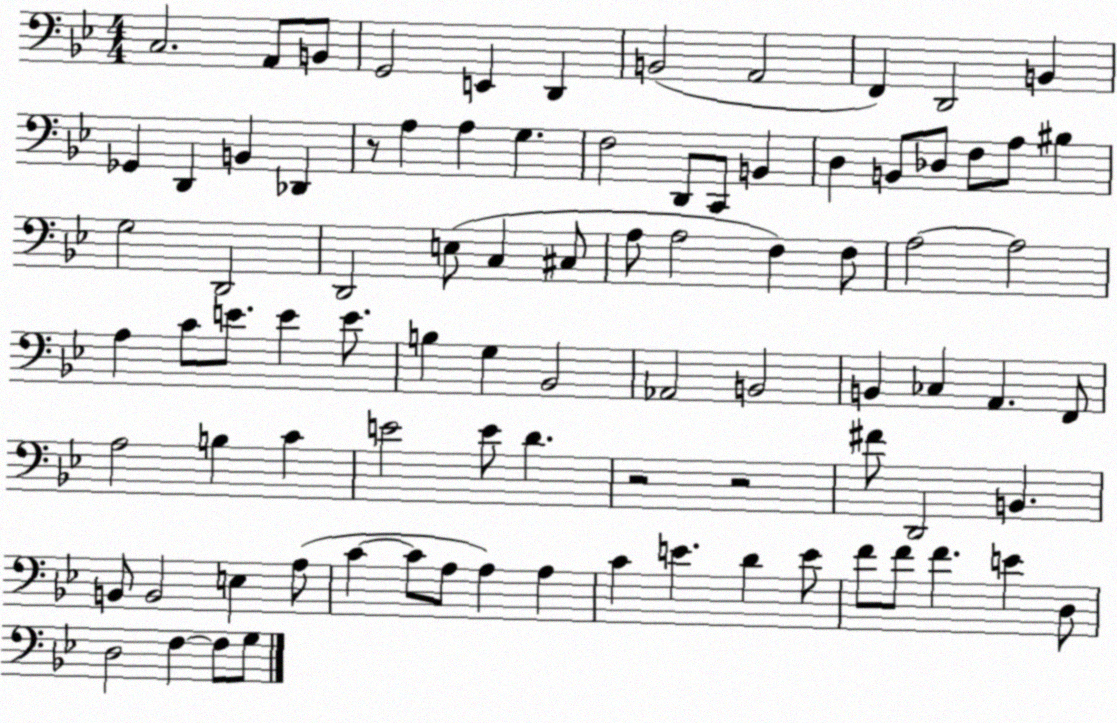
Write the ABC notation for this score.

X:1
T:
M:4/4
L:1/8
K:Bb clef=bass
C,6 A,, =B,, | G,,4 =E,,2 D,,2 | (=B,,4 A,,4 | F,,2) D,,4 =B,,2 |
_G,,2 D,,2 =B,,2 _D,,2 | z A,2 A,2 G,3 | F,4 D,, C,, =B,,2 | D,2 =B,, _D, F, A, ^B,2 |
G,4 D,,4 | D,,4 (=E, C,2 ^C, | A, A,4 F,2) F, | A,4- A,4 |
A,2 C =E3/2 =E2 =E3/2 | =B,2 G,2 _B,,4 | _A,,4 =B,,4 | =B,,2 _C,2 A,,3 F,, |
A,4 =B,2 C2 | =E4 =E D3 | z4 z4 | ^F D,,4 =B,,3 |
=B,, =B,,4 =E,2 (A, | C2- C A, A,2) A,2 | C2 =E3 D2 =E | F F F3 =E2 D, |
D,4 F,2- F, G, |]